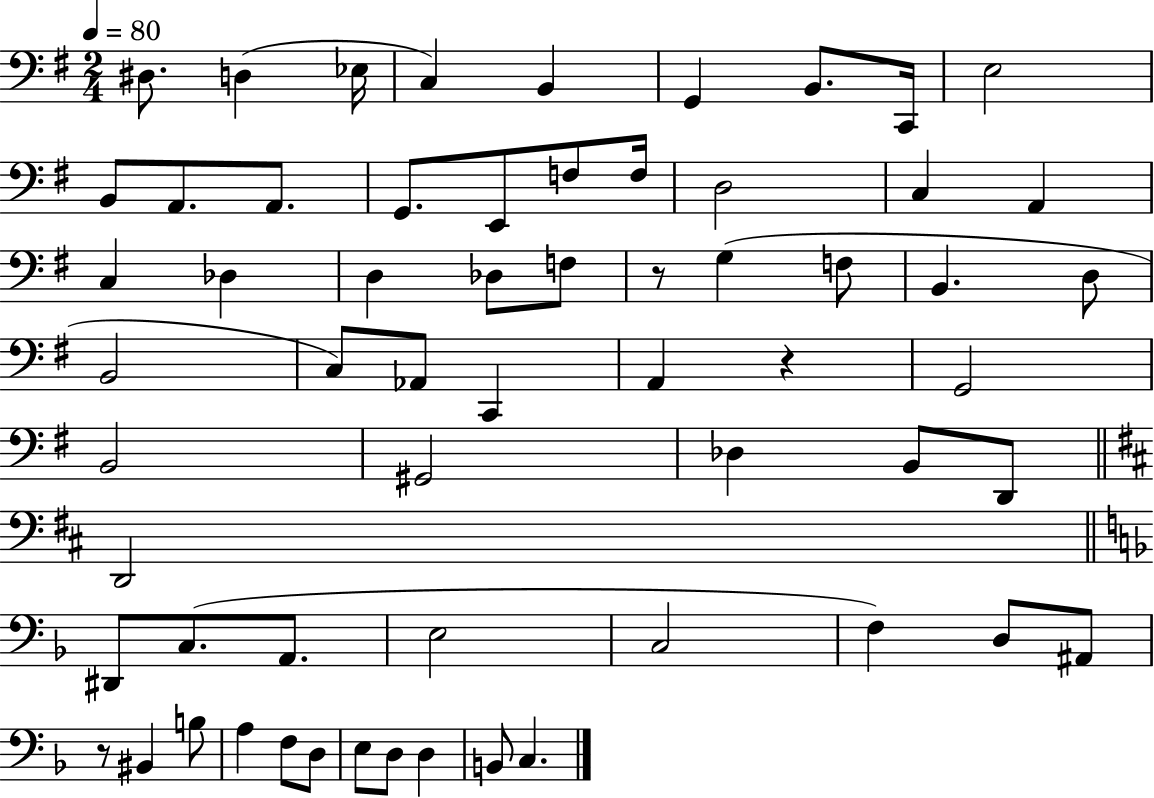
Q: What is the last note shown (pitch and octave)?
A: C3